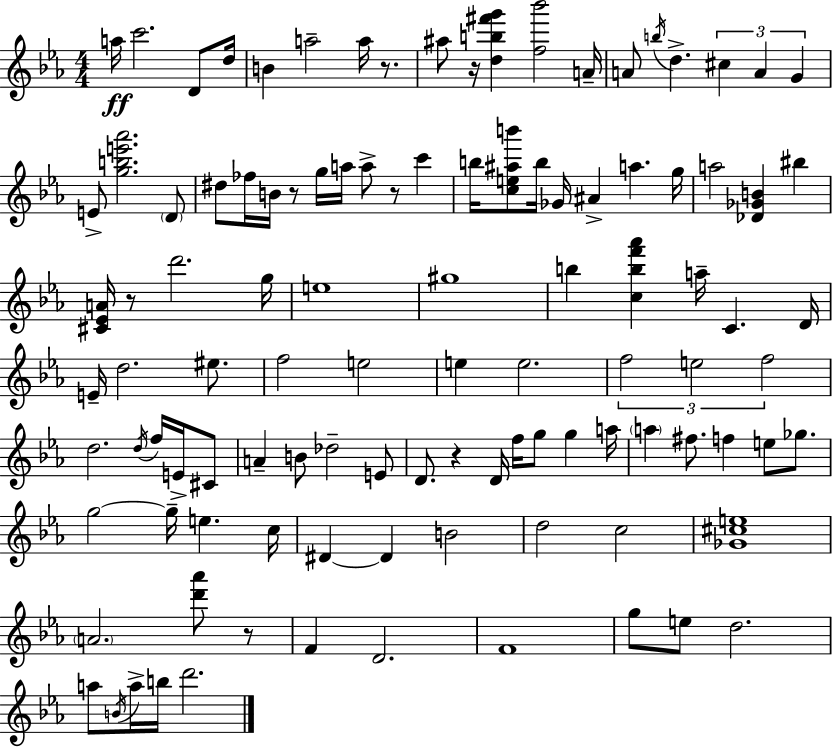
X:1
T:
M:4/4
L:1/8
K:Eb
!ff!=a/2 c'6 D d/2 | =B2 !tenuto!=a4 =a/2 z3/2 | ^a z/2 [d=b^f'g']2 [=f_b']4 !tenuto!=A/2 | =A {/=b/2} !accent!d3 (3^c2 =A2 G2 |
!accent!=E [g=b=e'a']6 D | ^d _f/2 =B/2 z g/2 =a/2 !accent!=a z c'2 | =b/2 [c=e^a=b'] =b/2 _G/2 !accent!^A2 =a3 =g/2 | =a4 [_D_G=B]2 ^b2 |
[^CE=A]/2 z d'6 g/2 | =e8 | ^g8 | =b2 [c=bf'a']2 !tenuto!=a/2 C3 D/2 |
!tenuto!=E/2 d6 ^e3/2 | f4 =e4 | =e2 =e6 | (3f4 =e4 f4 |
d6 {/d/2} f/2 !accent!=E/2 ^C | !tenuto!=A2 =B !tenuto!_d4 =E | D3/2 z2 D/2 f/2 g g2 =a/2 | =a2 ^f3/2 =f2 =e _g3/2 |
g4- !tenuto!g/2 =e3 c/2 | ^D2- ^D2 =B4 | d4 c4 | [_G^c=e]8 |
=A6 [d'_a'] z | F2 D6 | F8 | g =e d6 |
=a {/=B/2} !accent!=a/2 =b/2 d'6 |]